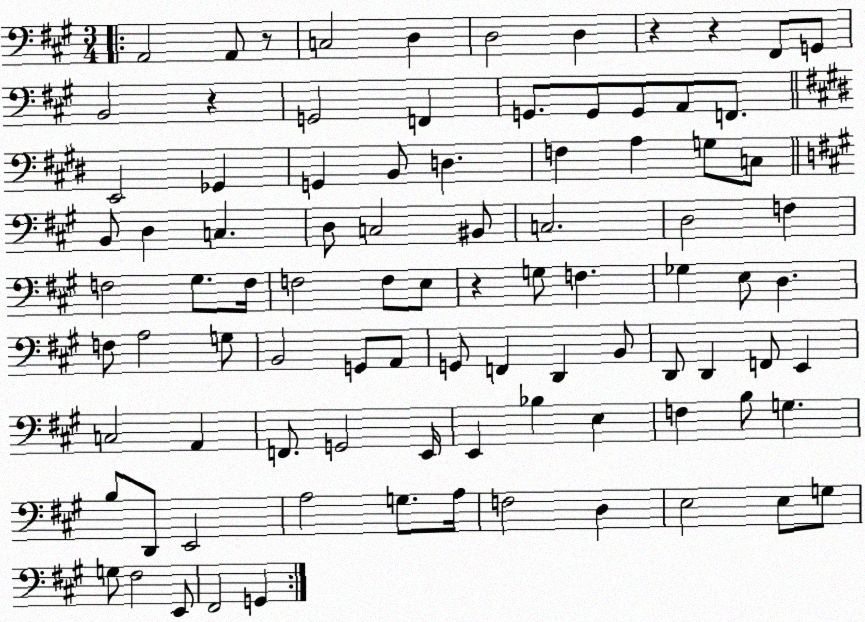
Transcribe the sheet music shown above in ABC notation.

X:1
T:
M:3/4
L:1/8
K:A clef=bass
|: A,,4 A,, z | =C,4 D,2 | D,4 D,2 | z2 z2 F,, =G,, |
B,,4 z2 | =G,,4 =F,,2 | =G,,3/2 =G,, =G,, A,, =F,,3/2 ||
K:E clef=bass
E,,4 _G,,2 | =G,,2 B,, =D,3 | =F,2 A,2 =G, =C, ||
K:A clef=bass
B,, D,2 =C,3 | D, =C,4 ^B,, | =C,6 | D,4 =F,2 |
=F,4 G,3/2 =F,/2 | =F,4 =F, E, | z2 =G, =F,3 | _G,2 E, D,3 |
=F, A,4 =G, | B,,4 =G,, A,, | =G,, =F,,2 D,,2 B,, | D,, D,,2 =F,, E,,2 |
=C,4 A,,2 | =F,,3/2 =G,,4 E,,/2 | E,,2 _B,2 E,2 | =F,2 B, =G,3 |
B, D,, E,,4 | A,4 =G,3/2 A,/2 | =F,4 D,2 | E,4 E, =G, |
=G, F,4 E,, | F,,4 =G,,2 :|